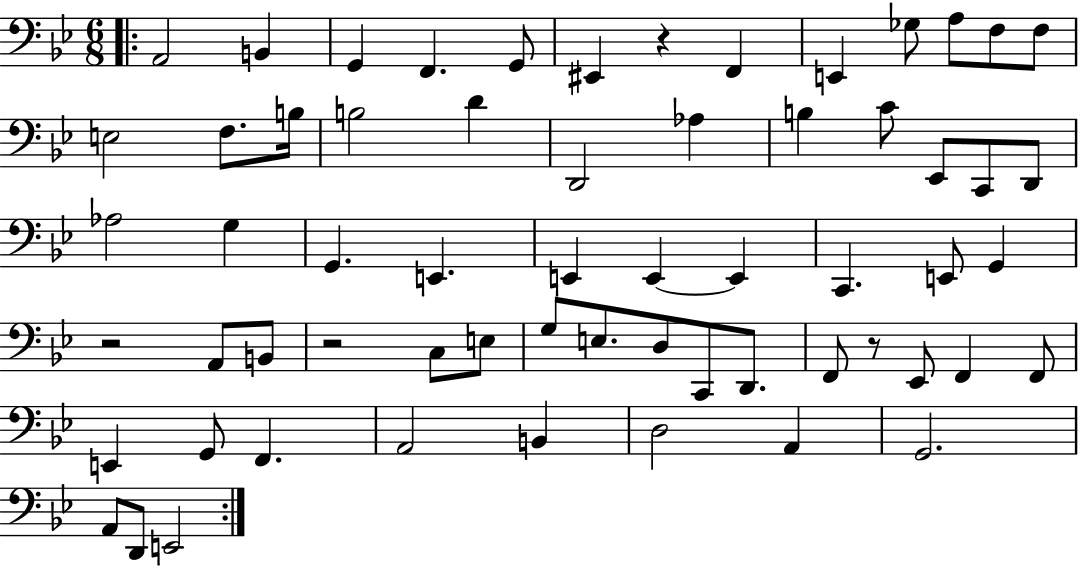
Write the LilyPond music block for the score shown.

{
  \clef bass
  \numericTimeSignature
  \time 6/8
  \key bes \major
  \repeat volta 2 { \bar ".|:" a,2 b,4 | g,4 f,4. g,8 | eis,4 r4 f,4 | e,4 ges8 a8 f8 f8 | \break e2 f8. b16 | b2 d'4 | d,2 aes4 | b4 c'8 ees,8 c,8 d,8 | \break aes2 g4 | g,4. e,4. | e,4 e,4~ e,4 | c,4. e,8 g,4 | \break r2 a,8 b,8 | r2 c8 e8 | g8 e8. d8 c,8 d,8. | f,8 r8 ees,8 f,4 f,8 | \break e,4 g,8 f,4. | a,2 b,4 | d2 a,4 | g,2. | \break a,8 d,8 e,2 | }
}